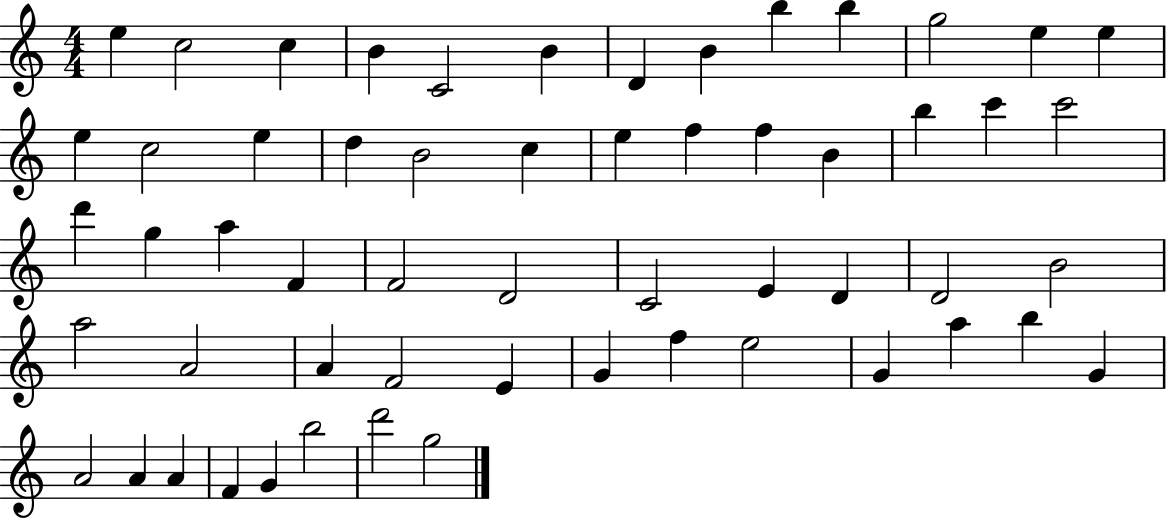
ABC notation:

X:1
T:
M:4/4
L:1/8
K:C
e2 c4 c2 | B2 C4 B2 | D2 B2 b2 b2 | g4 e2 e2 |
e2 c4 e2 | d2 B4 c2 | e2 f2 f2 B2 | b2 c'2 c'4 |
d'2 g2 a2 F2 | F4 D4 | C4 E2 D2 | D4 B4 |
a4 A4 | A2 F4 E2 | G2 f2 e4 | G2 a2 b2 G2 |
A4 A2 A2 | F2 G2 b4 | d'4 g4 |]